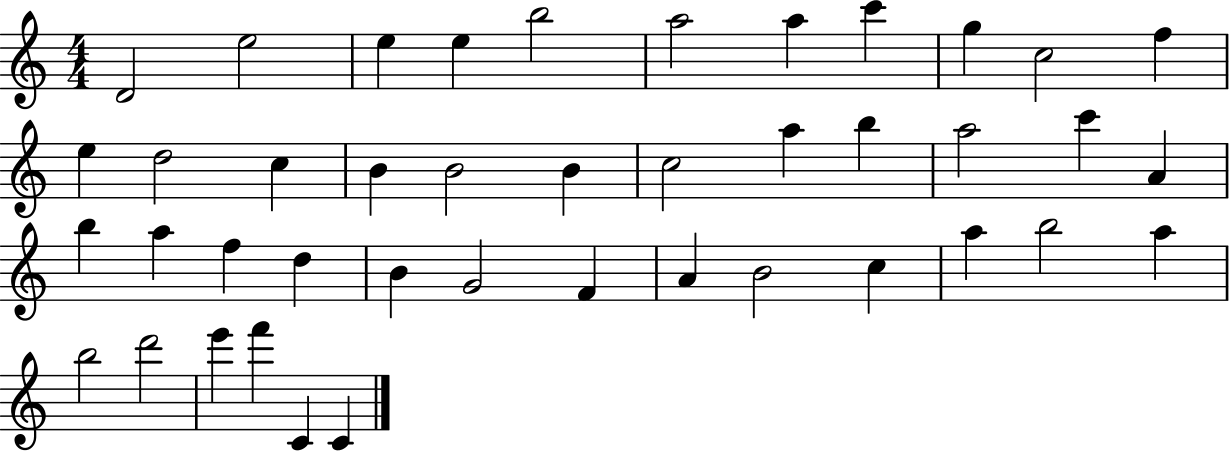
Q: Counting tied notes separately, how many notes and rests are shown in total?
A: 42